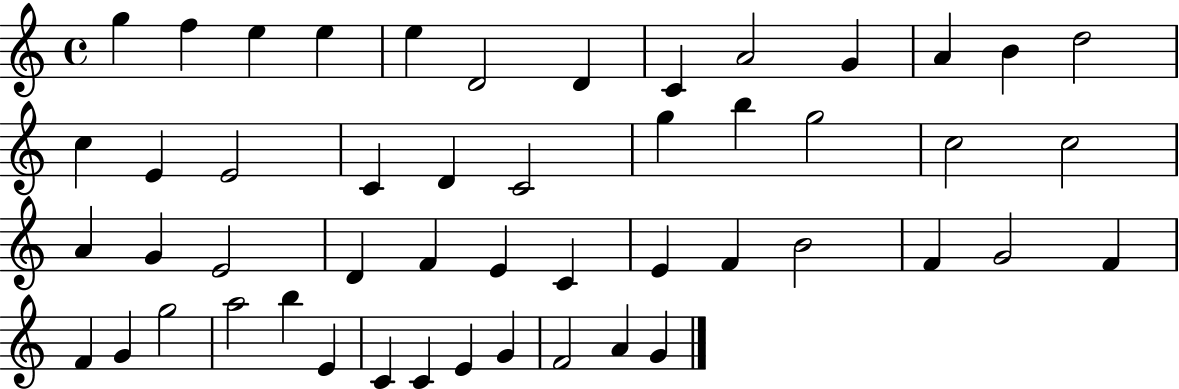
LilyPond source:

{
  \clef treble
  \time 4/4
  \defaultTimeSignature
  \key c \major
  g''4 f''4 e''4 e''4 | e''4 d'2 d'4 | c'4 a'2 g'4 | a'4 b'4 d''2 | \break c''4 e'4 e'2 | c'4 d'4 c'2 | g''4 b''4 g''2 | c''2 c''2 | \break a'4 g'4 e'2 | d'4 f'4 e'4 c'4 | e'4 f'4 b'2 | f'4 g'2 f'4 | \break f'4 g'4 g''2 | a''2 b''4 e'4 | c'4 c'4 e'4 g'4 | f'2 a'4 g'4 | \break \bar "|."
}